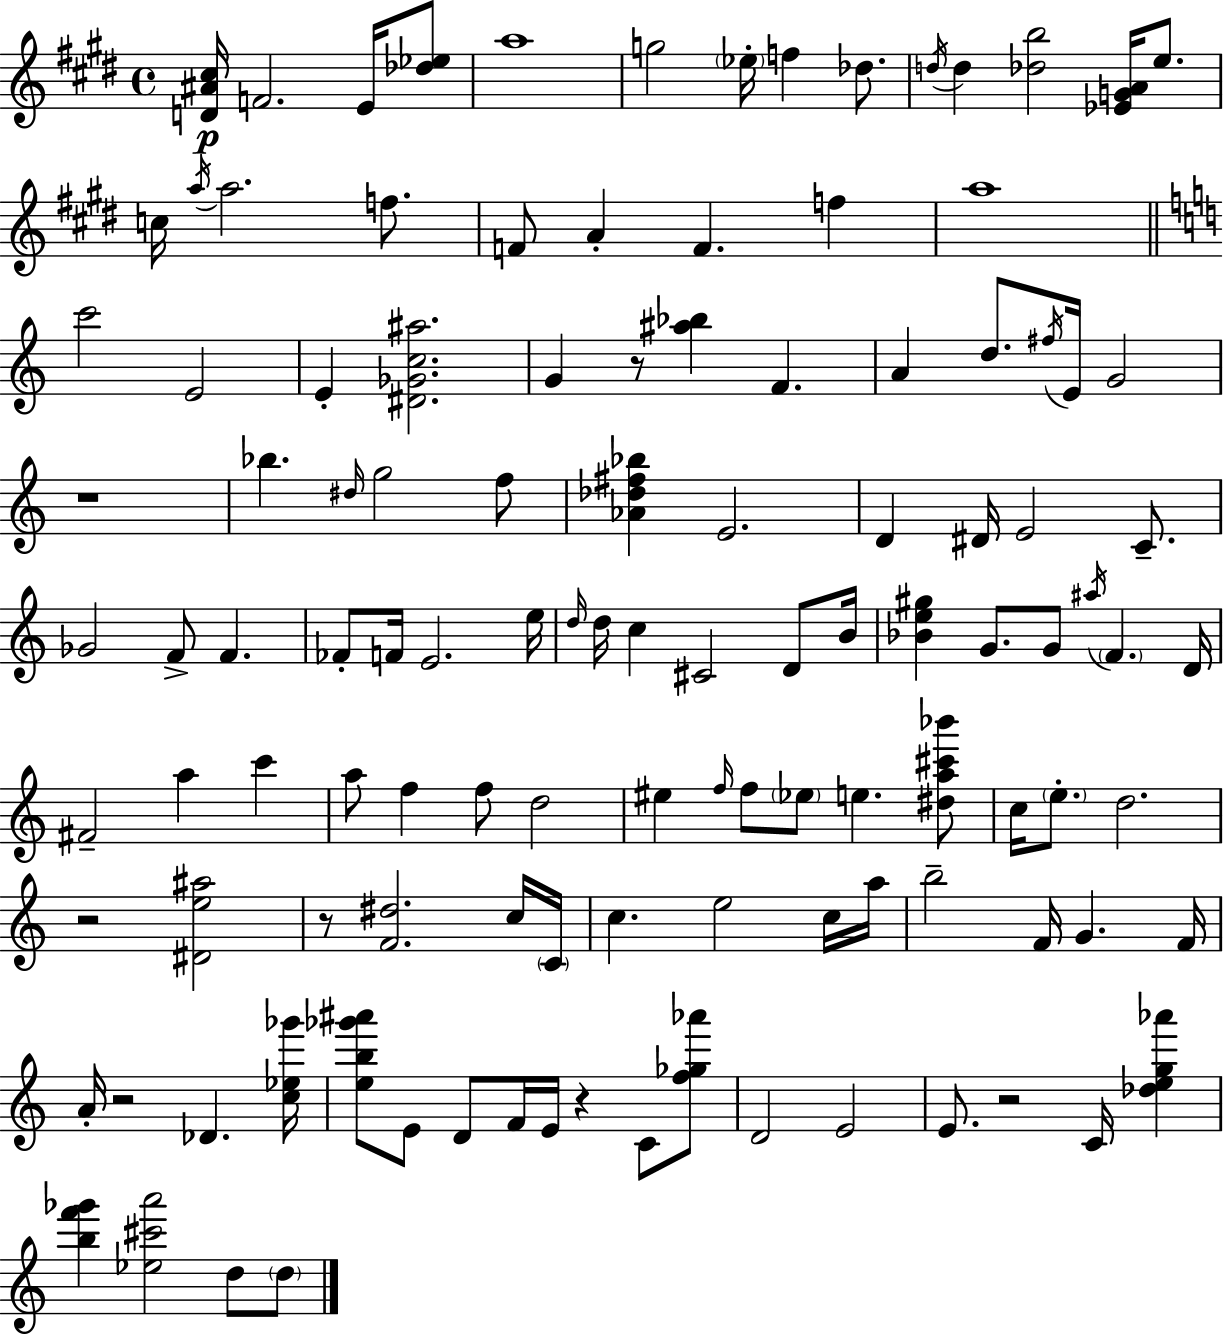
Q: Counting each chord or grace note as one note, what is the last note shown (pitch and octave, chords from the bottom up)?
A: D5